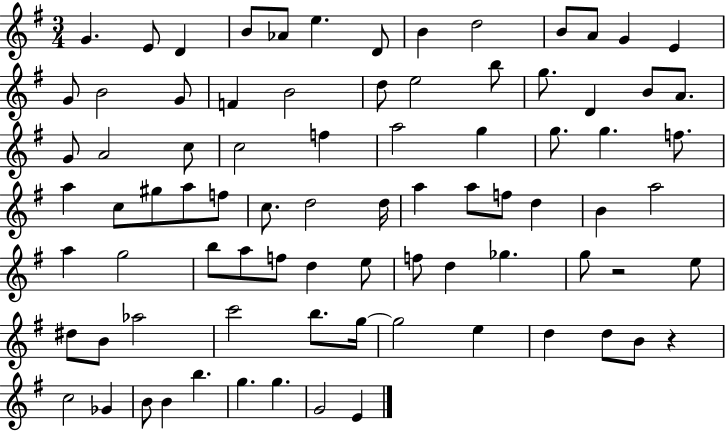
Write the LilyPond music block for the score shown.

{
  \clef treble
  \numericTimeSignature
  \time 3/4
  \key g \major
  g'4. e'8 d'4 | b'8 aes'8 e''4. d'8 | b'4 d''2 | b'8 a'8 g'4 e'4 | \break g'8 b'2 g'8 | f'4 b'2 | d''8 e''2 b''8 | g''8. d'4 b'8 a'8. | \break g'8 a'2 c''8 | c''2 f''4 | a''2 g''4 | g''8. g''4. f''8. | \break a''4 c''8 gis''8 a''8 f''8 | c''8. d''2 d''16 | a''4 a''8 f''8 d''4 | b'4 a''2 | \break a''4 g''2 | b''8 a''8 f''8 d''4 e''8 | f''8 d''4 ges''4. | g''8 r2 e''8 | \break dis''8 b'8 aes''2 | c'''2 b''8. g''16~ | g''2 e''4 | d''4 d''8 b'8 r4 | \break c''2 ges'4 | b'8 b'4 b''4. | g''4. g''4. | g'2 e'4 | \break \bar "|."
}